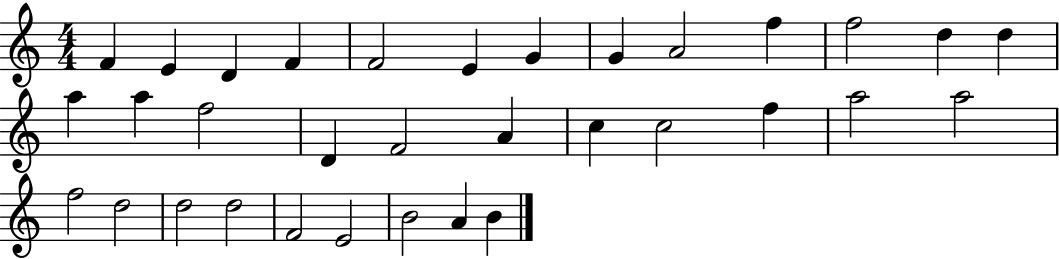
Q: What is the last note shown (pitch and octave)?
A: B4